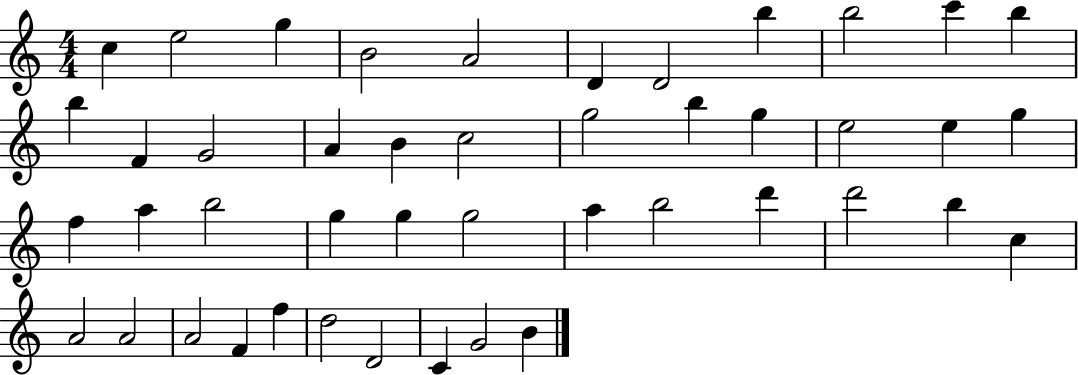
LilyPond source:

{
  \clef treble
  \numericTimeSignature
  \time 4/4
  \key c \major
  c''4 e''2 g''4 | b'2 a'2 | d'4 d'2 b''4 | b''2 c'''4 b''4 | \break b''4 f'4 g'2 | a'4 b'4 c''2 | g''2 b''4 g''4 | e''2 e''4 g''4 | \break f''4 a''4 b''2 | g''4 g''4 g''2 | a''4 b''2 d'''4 | d'''2 b''4 c''4 | \break a'2 a'2 | a'2 f'4 f''4 | d''2 d'2 | c'4 g'2 b'4 | \break \bar "|."
}